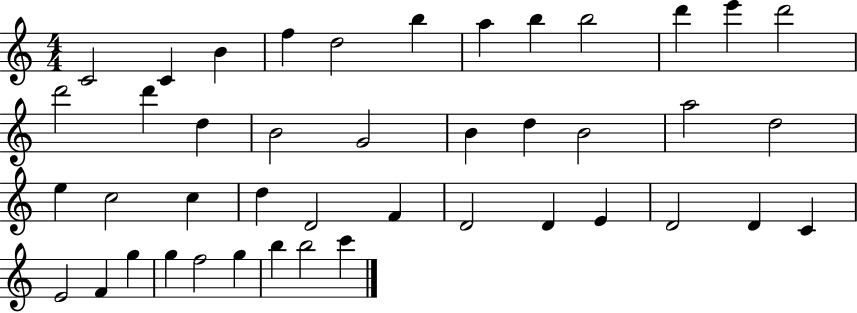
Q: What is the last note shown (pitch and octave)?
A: C6